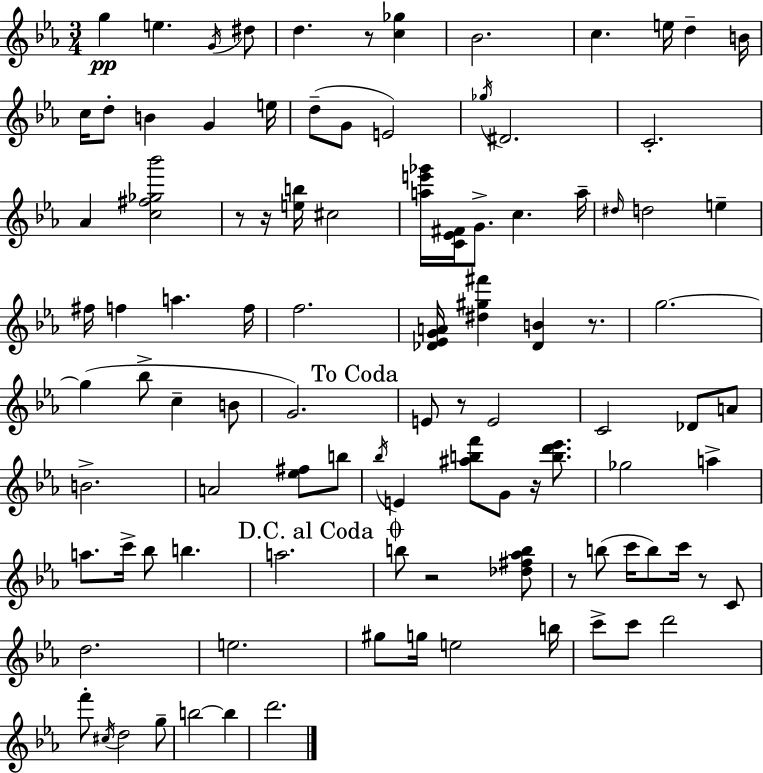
G5/q E5/q. {G4/s} D#5/e D5/q. R/e [C5,Gb5]/q Bb4/h. C5/q. E5/s D5/q B4/s C5/s D5/e B4/q G4/q E5/s D5/e G4/e E4/h {Gb5/s} D#4/h. C4/h. Ab4/q [C5,F#5,Gb5,Bb6]/h R/e R/s [E5,B5]/s C#5/h [A5,E6,Gb6]/s [C4,Eb4,F#4]/s G4/e. C5/q. A5/s {D#5/s} D5/h E5/q F#5/s F5/q A5/q. F5/s F5/h. [Db4,Eb4,G4,A4]/s [D#5,G#5,F#6]/q [Db4,B4]/q R/e. G5/h. G5/q Bb5/e C5/q B4/e G4/h. E4/e R/e E4/h C4/h Db4/e A4/e B4/h. A4/h [Eb5,F#5]/e B5/e {Bb5/s} E4/q [A#5,B5,F6]/e G4/e R/s [B5,D6,Eb6]/e. Gb5/h A5/q A5/e. C6/s Bb5/e B5/q. A5/h. B5/e R/h [Db5,F#5,Ab5,B5]/e R/e B5/e C6/s B5/e C6/s R/e C4/e D5/h. E5/h. G#5/e G5/s E5/h B5/s C6/e C6/e D6/h F6/e {C#5/s} D5/h G5/e B5/h B5/q D6/h.